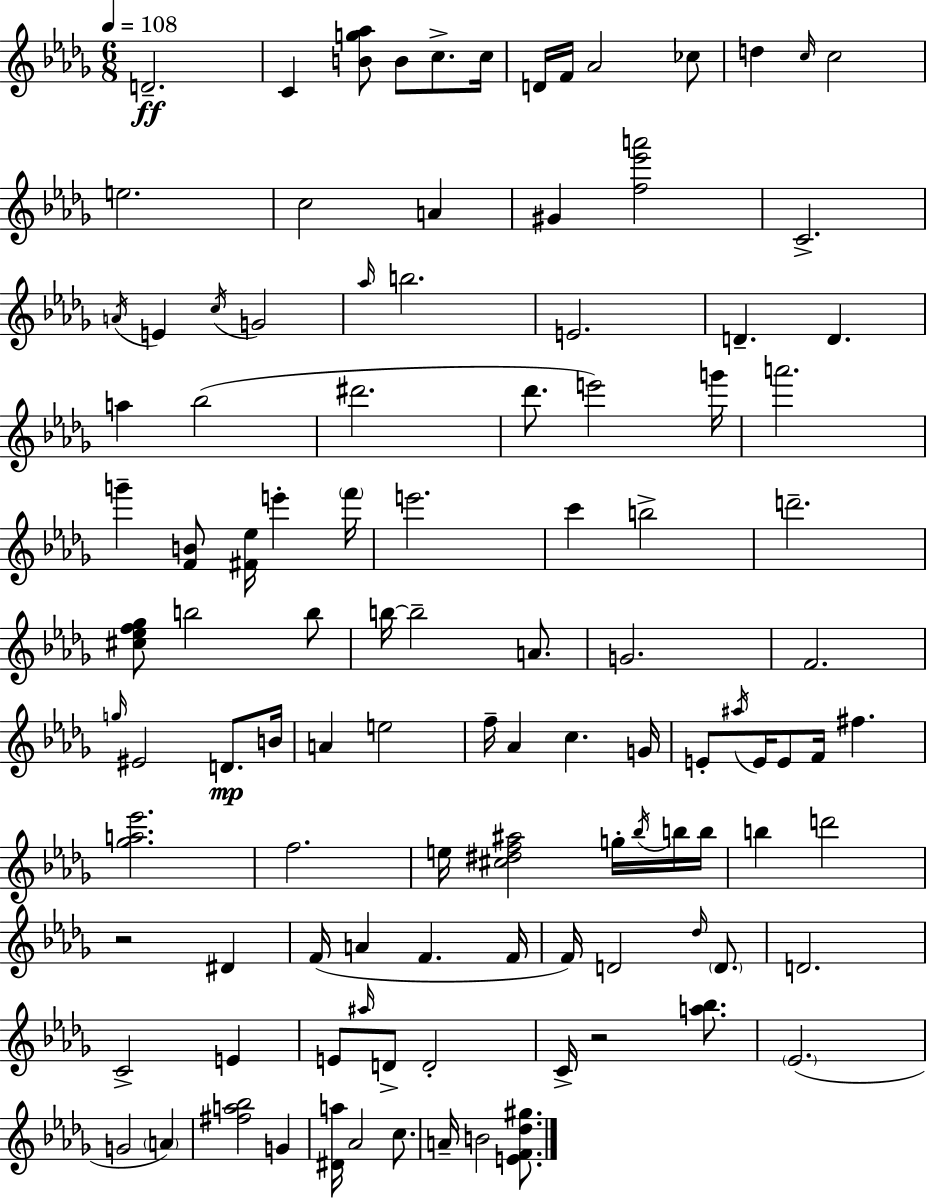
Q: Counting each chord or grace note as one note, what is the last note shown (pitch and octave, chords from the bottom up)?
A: [E4,F4,Db5,G#5]